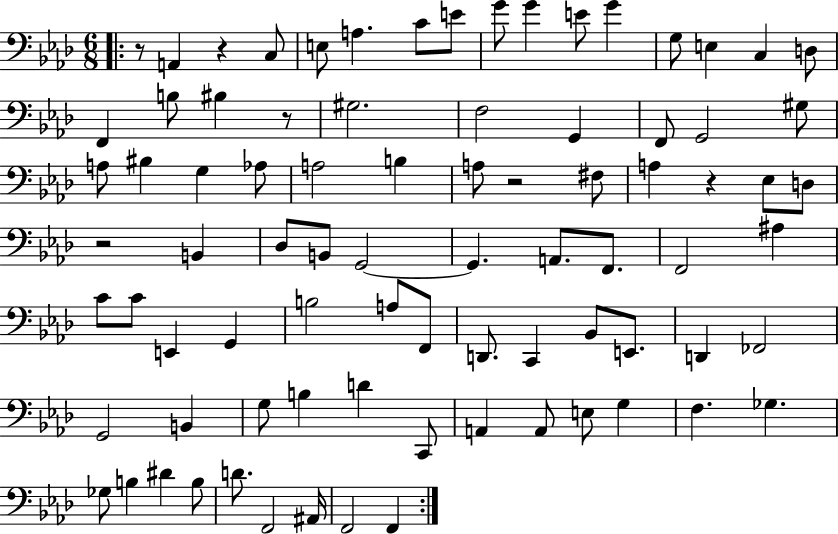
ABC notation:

X:1
T:
M:6/8
L:1/8
K:Ab clef=bass
|: z =A,,2 z2 C, | =E, =A,3 C =E | G G2 =E G2 | G, =E,2 C,2 =D, |
F,,2 =B, ^B,2 z | ^G,6 | F,4 G,,2 | F,, G,,4 ^G, |
=A, ^B,2 G,2 _A, | =A,4 =B,2 | =A, z4 ^F, | =A,2 z2 E, =D, |
z4 =B,,2 | D, =B,, G,,4- | G,,3 =A,,3/2 F,,3/2 | F,,4 ^A,2 |
C C =E,,2 G,,2 | =B,4 =A, F,, | =D,,3/2 C,,2 B,, =E,,3/2 | =D,,2 _F,,4 |
G,,4 =B,,2 | G, =B,2 =D2 C,, | =A,,2 =A,, =E, G,2 | F,3 _G,3 |
_G, =B,2 ^D2 =B, | =D3/2 F,,4 ^A,,/2 | F,,4 F,,2 :|